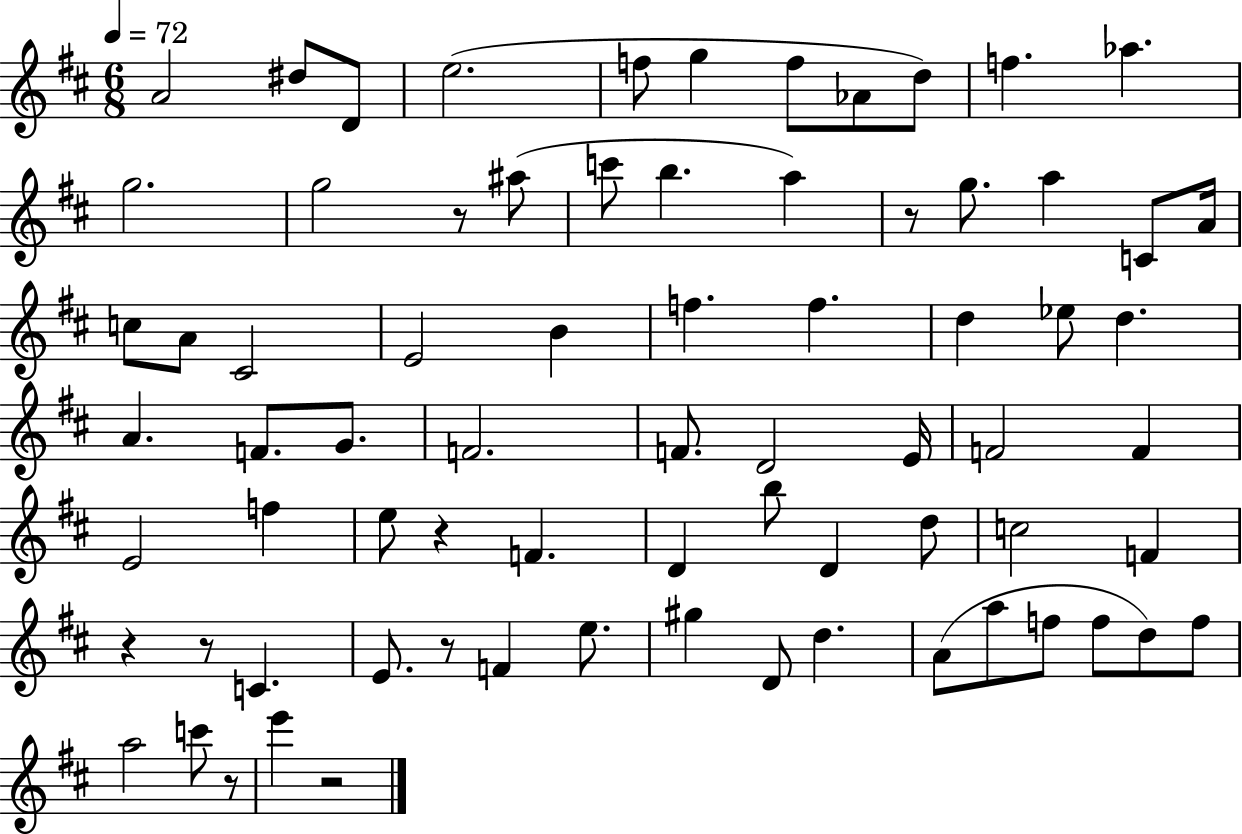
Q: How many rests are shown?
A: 8